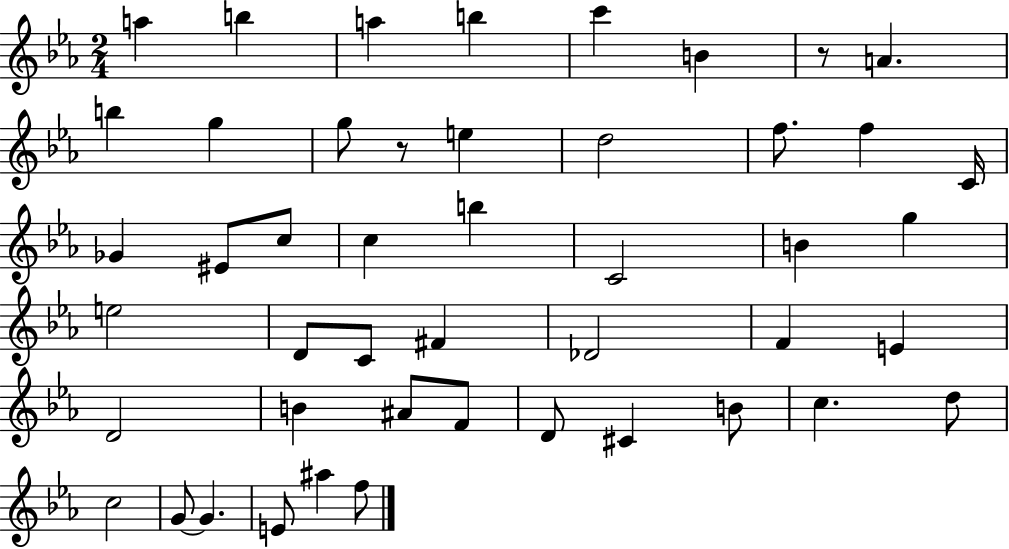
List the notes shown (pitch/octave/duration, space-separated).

A5/q B5/q A5/q B5/q C6/q B4/q R/e A4/q. B5/q G5/q G5/e R/e E5/q D5/h F5/e. F5/q C4/s Gb4/q E#4/e C5/e C5/q B5/q C4/h B4/q G5/q E5/h D4/e C4/e F#4/q Db4/h F4/q E4/q D4/h B4/q A#4/e F4/e D4/e C#4/q B4/e C5/q. D5/e C5/h G4/e G4/q. E4/e A#5/q F5/e